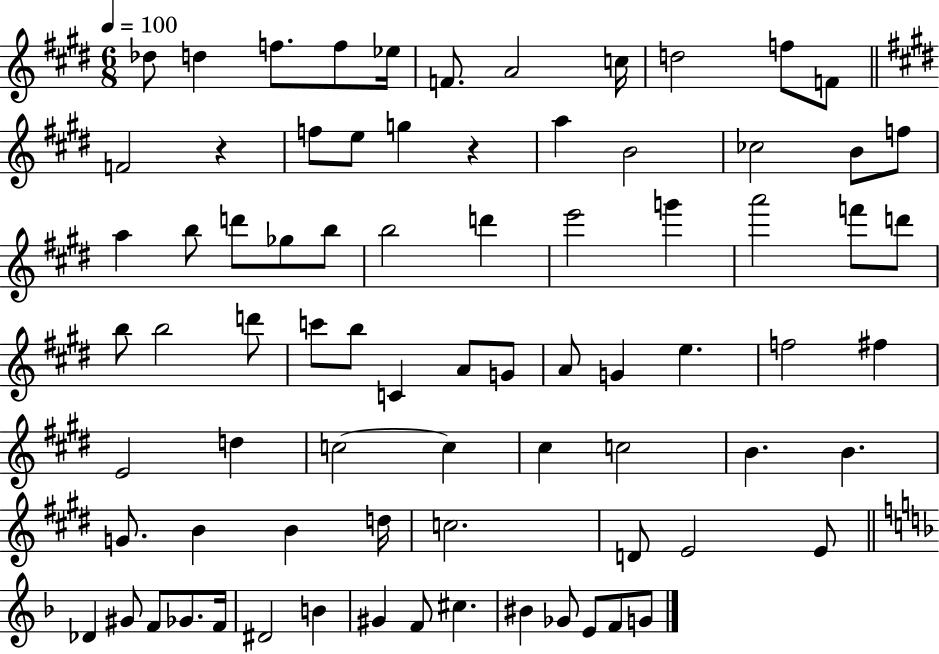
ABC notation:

X:1
T:
M:6/8
L:1/8
Q:1/4=100
K:E
_d =d2 =f3/2 =f _e/2 | =F3/2 A4 =c/2 | =d4 =f =F ||
K:E
=F4 z2 | =f e =g2 z2 | a2 B4 | _c4 B =f |
a2 b =d' _g b | b4 =d'2 | e'4 =g'2 | a'4 =f' =d' |
b b4 =d' | =c' b =C2 A =G | A =G2 e3 | =f4 ^f2 |
E4 =d2 | =c4- =c2 | c2 =c4 | B3 B3 |
=G3/2 B2 B2 =d/2 | =c6 | =D E4 E ||
K:Dm
_D2 ^G F _G3/2 F/2 | ^D4 =B2 | ^G2 F ^c3 | ^B2 _G E F =G |]